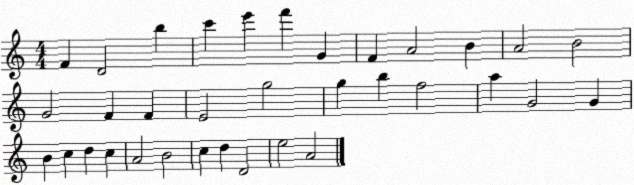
X:1
T:
M:4/4
L:1/8
K:C
F2 D4 b2 | c'2 e'2 f'2 G2 | F2 A4 B2 | A4 B4 |
G4 F2 F2 | E4 g4 | g2 b2 f4 | a2 G4 G2 |
B2 c2 d2 c2 | A4 B4 | c2 d2 D4 | e4 A4 |]